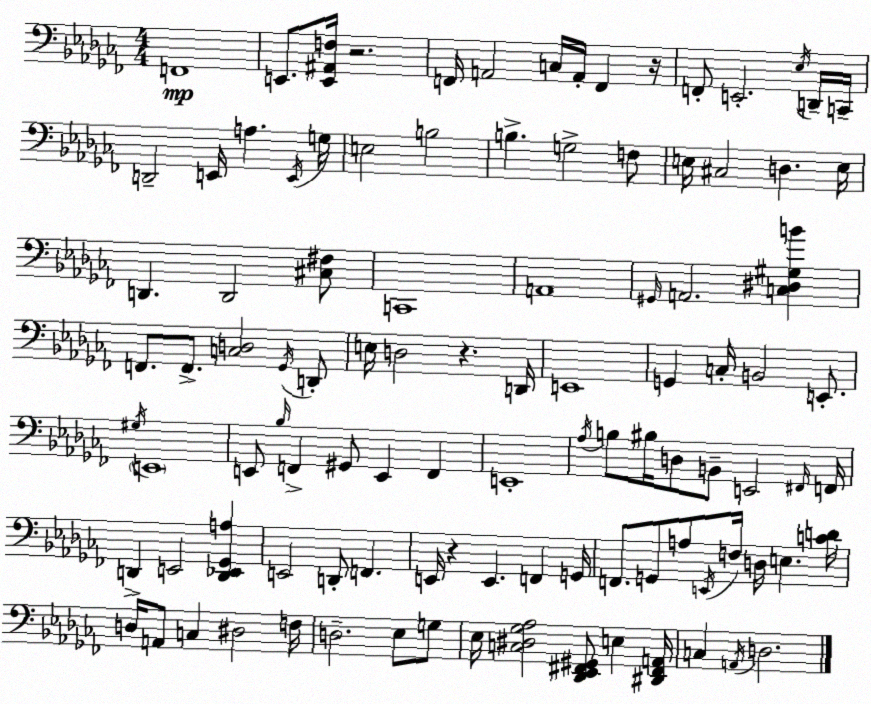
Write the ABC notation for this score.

X:1
T:
M:4/4
L:1/8
K:Abm clef=bass
!mp!=F,,8 | =E,,3/2 [=E,,^A,,=F,]/2 z6 | =F,,/2 =A,,4 =C,/2 .=A,,/2 =F,,2 z/2 | .=F,, .=E,,6 {/_E,/2} !tenuto!=D,,/2 !tenuto!=C,,/2 |
!tenuto!=D,,4 =E,,/2 =A,3 {/=E,,/2} =G,/2 | =E,4 =B,4 | !accent!=B,3 !accent!=G,4 =F, | =E,/2 ^C,4 =D,3 =E,/2 |
=D,,3 =D,,4 [^C,^F,] | =C,,8 | =A,,8 | {^G,,/2} =A,,6 [=C,^D,^G,=B]2 |
=F,,3/2 !accent!=F,,3/2 [=C,=D,]4 {/G,,/2} .=D,, | =E,/2 =D,4 z3 =D,,/2 | =E,,8 | =G,,2 .=C,/2 =B,,4 .=E,,3/2 |
{/^G,/2} =E,,8 | =E,, {B,/2} !accent!=F,,2 ^G,, =E,,2 =F,,2 | .=E,,8 | {/A,/2} =B, ^B,/2 =D, !tenuto!=B,, =E,,4 {^F,,/2} =F,,/2 |
!accent!=D,,2 =E,,4 [=D,,_E,,G,,=A,]2 | =E,,4 .=D,, =F,,3 | =E,,/2 z2 =E,,3 =F,,2 =G,,/2 | =F,,3/2 =G,, =A, {/=E,,/2} =F,/2 =D,/2 =E,3 [=C=D]/2 |
=D,/2 =A,, =C,2 ^D,4 =F,/2 | !tenuto!=D,6 E, =G, | E,/2 [=C,^D,G,A,]4 [_D,,E,,^F,,^G,,] =E,2 [^D,,^F,,=A,,]/2 | =C,2 {/=A,,/2} =D,6 |]